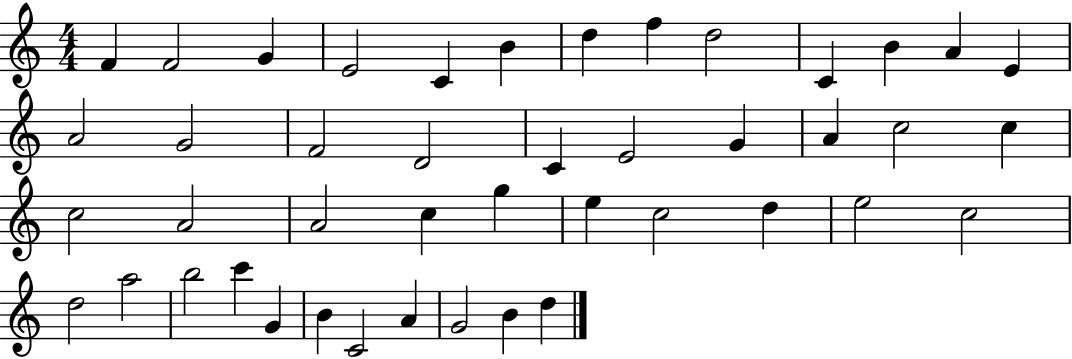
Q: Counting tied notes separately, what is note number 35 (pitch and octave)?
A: A5